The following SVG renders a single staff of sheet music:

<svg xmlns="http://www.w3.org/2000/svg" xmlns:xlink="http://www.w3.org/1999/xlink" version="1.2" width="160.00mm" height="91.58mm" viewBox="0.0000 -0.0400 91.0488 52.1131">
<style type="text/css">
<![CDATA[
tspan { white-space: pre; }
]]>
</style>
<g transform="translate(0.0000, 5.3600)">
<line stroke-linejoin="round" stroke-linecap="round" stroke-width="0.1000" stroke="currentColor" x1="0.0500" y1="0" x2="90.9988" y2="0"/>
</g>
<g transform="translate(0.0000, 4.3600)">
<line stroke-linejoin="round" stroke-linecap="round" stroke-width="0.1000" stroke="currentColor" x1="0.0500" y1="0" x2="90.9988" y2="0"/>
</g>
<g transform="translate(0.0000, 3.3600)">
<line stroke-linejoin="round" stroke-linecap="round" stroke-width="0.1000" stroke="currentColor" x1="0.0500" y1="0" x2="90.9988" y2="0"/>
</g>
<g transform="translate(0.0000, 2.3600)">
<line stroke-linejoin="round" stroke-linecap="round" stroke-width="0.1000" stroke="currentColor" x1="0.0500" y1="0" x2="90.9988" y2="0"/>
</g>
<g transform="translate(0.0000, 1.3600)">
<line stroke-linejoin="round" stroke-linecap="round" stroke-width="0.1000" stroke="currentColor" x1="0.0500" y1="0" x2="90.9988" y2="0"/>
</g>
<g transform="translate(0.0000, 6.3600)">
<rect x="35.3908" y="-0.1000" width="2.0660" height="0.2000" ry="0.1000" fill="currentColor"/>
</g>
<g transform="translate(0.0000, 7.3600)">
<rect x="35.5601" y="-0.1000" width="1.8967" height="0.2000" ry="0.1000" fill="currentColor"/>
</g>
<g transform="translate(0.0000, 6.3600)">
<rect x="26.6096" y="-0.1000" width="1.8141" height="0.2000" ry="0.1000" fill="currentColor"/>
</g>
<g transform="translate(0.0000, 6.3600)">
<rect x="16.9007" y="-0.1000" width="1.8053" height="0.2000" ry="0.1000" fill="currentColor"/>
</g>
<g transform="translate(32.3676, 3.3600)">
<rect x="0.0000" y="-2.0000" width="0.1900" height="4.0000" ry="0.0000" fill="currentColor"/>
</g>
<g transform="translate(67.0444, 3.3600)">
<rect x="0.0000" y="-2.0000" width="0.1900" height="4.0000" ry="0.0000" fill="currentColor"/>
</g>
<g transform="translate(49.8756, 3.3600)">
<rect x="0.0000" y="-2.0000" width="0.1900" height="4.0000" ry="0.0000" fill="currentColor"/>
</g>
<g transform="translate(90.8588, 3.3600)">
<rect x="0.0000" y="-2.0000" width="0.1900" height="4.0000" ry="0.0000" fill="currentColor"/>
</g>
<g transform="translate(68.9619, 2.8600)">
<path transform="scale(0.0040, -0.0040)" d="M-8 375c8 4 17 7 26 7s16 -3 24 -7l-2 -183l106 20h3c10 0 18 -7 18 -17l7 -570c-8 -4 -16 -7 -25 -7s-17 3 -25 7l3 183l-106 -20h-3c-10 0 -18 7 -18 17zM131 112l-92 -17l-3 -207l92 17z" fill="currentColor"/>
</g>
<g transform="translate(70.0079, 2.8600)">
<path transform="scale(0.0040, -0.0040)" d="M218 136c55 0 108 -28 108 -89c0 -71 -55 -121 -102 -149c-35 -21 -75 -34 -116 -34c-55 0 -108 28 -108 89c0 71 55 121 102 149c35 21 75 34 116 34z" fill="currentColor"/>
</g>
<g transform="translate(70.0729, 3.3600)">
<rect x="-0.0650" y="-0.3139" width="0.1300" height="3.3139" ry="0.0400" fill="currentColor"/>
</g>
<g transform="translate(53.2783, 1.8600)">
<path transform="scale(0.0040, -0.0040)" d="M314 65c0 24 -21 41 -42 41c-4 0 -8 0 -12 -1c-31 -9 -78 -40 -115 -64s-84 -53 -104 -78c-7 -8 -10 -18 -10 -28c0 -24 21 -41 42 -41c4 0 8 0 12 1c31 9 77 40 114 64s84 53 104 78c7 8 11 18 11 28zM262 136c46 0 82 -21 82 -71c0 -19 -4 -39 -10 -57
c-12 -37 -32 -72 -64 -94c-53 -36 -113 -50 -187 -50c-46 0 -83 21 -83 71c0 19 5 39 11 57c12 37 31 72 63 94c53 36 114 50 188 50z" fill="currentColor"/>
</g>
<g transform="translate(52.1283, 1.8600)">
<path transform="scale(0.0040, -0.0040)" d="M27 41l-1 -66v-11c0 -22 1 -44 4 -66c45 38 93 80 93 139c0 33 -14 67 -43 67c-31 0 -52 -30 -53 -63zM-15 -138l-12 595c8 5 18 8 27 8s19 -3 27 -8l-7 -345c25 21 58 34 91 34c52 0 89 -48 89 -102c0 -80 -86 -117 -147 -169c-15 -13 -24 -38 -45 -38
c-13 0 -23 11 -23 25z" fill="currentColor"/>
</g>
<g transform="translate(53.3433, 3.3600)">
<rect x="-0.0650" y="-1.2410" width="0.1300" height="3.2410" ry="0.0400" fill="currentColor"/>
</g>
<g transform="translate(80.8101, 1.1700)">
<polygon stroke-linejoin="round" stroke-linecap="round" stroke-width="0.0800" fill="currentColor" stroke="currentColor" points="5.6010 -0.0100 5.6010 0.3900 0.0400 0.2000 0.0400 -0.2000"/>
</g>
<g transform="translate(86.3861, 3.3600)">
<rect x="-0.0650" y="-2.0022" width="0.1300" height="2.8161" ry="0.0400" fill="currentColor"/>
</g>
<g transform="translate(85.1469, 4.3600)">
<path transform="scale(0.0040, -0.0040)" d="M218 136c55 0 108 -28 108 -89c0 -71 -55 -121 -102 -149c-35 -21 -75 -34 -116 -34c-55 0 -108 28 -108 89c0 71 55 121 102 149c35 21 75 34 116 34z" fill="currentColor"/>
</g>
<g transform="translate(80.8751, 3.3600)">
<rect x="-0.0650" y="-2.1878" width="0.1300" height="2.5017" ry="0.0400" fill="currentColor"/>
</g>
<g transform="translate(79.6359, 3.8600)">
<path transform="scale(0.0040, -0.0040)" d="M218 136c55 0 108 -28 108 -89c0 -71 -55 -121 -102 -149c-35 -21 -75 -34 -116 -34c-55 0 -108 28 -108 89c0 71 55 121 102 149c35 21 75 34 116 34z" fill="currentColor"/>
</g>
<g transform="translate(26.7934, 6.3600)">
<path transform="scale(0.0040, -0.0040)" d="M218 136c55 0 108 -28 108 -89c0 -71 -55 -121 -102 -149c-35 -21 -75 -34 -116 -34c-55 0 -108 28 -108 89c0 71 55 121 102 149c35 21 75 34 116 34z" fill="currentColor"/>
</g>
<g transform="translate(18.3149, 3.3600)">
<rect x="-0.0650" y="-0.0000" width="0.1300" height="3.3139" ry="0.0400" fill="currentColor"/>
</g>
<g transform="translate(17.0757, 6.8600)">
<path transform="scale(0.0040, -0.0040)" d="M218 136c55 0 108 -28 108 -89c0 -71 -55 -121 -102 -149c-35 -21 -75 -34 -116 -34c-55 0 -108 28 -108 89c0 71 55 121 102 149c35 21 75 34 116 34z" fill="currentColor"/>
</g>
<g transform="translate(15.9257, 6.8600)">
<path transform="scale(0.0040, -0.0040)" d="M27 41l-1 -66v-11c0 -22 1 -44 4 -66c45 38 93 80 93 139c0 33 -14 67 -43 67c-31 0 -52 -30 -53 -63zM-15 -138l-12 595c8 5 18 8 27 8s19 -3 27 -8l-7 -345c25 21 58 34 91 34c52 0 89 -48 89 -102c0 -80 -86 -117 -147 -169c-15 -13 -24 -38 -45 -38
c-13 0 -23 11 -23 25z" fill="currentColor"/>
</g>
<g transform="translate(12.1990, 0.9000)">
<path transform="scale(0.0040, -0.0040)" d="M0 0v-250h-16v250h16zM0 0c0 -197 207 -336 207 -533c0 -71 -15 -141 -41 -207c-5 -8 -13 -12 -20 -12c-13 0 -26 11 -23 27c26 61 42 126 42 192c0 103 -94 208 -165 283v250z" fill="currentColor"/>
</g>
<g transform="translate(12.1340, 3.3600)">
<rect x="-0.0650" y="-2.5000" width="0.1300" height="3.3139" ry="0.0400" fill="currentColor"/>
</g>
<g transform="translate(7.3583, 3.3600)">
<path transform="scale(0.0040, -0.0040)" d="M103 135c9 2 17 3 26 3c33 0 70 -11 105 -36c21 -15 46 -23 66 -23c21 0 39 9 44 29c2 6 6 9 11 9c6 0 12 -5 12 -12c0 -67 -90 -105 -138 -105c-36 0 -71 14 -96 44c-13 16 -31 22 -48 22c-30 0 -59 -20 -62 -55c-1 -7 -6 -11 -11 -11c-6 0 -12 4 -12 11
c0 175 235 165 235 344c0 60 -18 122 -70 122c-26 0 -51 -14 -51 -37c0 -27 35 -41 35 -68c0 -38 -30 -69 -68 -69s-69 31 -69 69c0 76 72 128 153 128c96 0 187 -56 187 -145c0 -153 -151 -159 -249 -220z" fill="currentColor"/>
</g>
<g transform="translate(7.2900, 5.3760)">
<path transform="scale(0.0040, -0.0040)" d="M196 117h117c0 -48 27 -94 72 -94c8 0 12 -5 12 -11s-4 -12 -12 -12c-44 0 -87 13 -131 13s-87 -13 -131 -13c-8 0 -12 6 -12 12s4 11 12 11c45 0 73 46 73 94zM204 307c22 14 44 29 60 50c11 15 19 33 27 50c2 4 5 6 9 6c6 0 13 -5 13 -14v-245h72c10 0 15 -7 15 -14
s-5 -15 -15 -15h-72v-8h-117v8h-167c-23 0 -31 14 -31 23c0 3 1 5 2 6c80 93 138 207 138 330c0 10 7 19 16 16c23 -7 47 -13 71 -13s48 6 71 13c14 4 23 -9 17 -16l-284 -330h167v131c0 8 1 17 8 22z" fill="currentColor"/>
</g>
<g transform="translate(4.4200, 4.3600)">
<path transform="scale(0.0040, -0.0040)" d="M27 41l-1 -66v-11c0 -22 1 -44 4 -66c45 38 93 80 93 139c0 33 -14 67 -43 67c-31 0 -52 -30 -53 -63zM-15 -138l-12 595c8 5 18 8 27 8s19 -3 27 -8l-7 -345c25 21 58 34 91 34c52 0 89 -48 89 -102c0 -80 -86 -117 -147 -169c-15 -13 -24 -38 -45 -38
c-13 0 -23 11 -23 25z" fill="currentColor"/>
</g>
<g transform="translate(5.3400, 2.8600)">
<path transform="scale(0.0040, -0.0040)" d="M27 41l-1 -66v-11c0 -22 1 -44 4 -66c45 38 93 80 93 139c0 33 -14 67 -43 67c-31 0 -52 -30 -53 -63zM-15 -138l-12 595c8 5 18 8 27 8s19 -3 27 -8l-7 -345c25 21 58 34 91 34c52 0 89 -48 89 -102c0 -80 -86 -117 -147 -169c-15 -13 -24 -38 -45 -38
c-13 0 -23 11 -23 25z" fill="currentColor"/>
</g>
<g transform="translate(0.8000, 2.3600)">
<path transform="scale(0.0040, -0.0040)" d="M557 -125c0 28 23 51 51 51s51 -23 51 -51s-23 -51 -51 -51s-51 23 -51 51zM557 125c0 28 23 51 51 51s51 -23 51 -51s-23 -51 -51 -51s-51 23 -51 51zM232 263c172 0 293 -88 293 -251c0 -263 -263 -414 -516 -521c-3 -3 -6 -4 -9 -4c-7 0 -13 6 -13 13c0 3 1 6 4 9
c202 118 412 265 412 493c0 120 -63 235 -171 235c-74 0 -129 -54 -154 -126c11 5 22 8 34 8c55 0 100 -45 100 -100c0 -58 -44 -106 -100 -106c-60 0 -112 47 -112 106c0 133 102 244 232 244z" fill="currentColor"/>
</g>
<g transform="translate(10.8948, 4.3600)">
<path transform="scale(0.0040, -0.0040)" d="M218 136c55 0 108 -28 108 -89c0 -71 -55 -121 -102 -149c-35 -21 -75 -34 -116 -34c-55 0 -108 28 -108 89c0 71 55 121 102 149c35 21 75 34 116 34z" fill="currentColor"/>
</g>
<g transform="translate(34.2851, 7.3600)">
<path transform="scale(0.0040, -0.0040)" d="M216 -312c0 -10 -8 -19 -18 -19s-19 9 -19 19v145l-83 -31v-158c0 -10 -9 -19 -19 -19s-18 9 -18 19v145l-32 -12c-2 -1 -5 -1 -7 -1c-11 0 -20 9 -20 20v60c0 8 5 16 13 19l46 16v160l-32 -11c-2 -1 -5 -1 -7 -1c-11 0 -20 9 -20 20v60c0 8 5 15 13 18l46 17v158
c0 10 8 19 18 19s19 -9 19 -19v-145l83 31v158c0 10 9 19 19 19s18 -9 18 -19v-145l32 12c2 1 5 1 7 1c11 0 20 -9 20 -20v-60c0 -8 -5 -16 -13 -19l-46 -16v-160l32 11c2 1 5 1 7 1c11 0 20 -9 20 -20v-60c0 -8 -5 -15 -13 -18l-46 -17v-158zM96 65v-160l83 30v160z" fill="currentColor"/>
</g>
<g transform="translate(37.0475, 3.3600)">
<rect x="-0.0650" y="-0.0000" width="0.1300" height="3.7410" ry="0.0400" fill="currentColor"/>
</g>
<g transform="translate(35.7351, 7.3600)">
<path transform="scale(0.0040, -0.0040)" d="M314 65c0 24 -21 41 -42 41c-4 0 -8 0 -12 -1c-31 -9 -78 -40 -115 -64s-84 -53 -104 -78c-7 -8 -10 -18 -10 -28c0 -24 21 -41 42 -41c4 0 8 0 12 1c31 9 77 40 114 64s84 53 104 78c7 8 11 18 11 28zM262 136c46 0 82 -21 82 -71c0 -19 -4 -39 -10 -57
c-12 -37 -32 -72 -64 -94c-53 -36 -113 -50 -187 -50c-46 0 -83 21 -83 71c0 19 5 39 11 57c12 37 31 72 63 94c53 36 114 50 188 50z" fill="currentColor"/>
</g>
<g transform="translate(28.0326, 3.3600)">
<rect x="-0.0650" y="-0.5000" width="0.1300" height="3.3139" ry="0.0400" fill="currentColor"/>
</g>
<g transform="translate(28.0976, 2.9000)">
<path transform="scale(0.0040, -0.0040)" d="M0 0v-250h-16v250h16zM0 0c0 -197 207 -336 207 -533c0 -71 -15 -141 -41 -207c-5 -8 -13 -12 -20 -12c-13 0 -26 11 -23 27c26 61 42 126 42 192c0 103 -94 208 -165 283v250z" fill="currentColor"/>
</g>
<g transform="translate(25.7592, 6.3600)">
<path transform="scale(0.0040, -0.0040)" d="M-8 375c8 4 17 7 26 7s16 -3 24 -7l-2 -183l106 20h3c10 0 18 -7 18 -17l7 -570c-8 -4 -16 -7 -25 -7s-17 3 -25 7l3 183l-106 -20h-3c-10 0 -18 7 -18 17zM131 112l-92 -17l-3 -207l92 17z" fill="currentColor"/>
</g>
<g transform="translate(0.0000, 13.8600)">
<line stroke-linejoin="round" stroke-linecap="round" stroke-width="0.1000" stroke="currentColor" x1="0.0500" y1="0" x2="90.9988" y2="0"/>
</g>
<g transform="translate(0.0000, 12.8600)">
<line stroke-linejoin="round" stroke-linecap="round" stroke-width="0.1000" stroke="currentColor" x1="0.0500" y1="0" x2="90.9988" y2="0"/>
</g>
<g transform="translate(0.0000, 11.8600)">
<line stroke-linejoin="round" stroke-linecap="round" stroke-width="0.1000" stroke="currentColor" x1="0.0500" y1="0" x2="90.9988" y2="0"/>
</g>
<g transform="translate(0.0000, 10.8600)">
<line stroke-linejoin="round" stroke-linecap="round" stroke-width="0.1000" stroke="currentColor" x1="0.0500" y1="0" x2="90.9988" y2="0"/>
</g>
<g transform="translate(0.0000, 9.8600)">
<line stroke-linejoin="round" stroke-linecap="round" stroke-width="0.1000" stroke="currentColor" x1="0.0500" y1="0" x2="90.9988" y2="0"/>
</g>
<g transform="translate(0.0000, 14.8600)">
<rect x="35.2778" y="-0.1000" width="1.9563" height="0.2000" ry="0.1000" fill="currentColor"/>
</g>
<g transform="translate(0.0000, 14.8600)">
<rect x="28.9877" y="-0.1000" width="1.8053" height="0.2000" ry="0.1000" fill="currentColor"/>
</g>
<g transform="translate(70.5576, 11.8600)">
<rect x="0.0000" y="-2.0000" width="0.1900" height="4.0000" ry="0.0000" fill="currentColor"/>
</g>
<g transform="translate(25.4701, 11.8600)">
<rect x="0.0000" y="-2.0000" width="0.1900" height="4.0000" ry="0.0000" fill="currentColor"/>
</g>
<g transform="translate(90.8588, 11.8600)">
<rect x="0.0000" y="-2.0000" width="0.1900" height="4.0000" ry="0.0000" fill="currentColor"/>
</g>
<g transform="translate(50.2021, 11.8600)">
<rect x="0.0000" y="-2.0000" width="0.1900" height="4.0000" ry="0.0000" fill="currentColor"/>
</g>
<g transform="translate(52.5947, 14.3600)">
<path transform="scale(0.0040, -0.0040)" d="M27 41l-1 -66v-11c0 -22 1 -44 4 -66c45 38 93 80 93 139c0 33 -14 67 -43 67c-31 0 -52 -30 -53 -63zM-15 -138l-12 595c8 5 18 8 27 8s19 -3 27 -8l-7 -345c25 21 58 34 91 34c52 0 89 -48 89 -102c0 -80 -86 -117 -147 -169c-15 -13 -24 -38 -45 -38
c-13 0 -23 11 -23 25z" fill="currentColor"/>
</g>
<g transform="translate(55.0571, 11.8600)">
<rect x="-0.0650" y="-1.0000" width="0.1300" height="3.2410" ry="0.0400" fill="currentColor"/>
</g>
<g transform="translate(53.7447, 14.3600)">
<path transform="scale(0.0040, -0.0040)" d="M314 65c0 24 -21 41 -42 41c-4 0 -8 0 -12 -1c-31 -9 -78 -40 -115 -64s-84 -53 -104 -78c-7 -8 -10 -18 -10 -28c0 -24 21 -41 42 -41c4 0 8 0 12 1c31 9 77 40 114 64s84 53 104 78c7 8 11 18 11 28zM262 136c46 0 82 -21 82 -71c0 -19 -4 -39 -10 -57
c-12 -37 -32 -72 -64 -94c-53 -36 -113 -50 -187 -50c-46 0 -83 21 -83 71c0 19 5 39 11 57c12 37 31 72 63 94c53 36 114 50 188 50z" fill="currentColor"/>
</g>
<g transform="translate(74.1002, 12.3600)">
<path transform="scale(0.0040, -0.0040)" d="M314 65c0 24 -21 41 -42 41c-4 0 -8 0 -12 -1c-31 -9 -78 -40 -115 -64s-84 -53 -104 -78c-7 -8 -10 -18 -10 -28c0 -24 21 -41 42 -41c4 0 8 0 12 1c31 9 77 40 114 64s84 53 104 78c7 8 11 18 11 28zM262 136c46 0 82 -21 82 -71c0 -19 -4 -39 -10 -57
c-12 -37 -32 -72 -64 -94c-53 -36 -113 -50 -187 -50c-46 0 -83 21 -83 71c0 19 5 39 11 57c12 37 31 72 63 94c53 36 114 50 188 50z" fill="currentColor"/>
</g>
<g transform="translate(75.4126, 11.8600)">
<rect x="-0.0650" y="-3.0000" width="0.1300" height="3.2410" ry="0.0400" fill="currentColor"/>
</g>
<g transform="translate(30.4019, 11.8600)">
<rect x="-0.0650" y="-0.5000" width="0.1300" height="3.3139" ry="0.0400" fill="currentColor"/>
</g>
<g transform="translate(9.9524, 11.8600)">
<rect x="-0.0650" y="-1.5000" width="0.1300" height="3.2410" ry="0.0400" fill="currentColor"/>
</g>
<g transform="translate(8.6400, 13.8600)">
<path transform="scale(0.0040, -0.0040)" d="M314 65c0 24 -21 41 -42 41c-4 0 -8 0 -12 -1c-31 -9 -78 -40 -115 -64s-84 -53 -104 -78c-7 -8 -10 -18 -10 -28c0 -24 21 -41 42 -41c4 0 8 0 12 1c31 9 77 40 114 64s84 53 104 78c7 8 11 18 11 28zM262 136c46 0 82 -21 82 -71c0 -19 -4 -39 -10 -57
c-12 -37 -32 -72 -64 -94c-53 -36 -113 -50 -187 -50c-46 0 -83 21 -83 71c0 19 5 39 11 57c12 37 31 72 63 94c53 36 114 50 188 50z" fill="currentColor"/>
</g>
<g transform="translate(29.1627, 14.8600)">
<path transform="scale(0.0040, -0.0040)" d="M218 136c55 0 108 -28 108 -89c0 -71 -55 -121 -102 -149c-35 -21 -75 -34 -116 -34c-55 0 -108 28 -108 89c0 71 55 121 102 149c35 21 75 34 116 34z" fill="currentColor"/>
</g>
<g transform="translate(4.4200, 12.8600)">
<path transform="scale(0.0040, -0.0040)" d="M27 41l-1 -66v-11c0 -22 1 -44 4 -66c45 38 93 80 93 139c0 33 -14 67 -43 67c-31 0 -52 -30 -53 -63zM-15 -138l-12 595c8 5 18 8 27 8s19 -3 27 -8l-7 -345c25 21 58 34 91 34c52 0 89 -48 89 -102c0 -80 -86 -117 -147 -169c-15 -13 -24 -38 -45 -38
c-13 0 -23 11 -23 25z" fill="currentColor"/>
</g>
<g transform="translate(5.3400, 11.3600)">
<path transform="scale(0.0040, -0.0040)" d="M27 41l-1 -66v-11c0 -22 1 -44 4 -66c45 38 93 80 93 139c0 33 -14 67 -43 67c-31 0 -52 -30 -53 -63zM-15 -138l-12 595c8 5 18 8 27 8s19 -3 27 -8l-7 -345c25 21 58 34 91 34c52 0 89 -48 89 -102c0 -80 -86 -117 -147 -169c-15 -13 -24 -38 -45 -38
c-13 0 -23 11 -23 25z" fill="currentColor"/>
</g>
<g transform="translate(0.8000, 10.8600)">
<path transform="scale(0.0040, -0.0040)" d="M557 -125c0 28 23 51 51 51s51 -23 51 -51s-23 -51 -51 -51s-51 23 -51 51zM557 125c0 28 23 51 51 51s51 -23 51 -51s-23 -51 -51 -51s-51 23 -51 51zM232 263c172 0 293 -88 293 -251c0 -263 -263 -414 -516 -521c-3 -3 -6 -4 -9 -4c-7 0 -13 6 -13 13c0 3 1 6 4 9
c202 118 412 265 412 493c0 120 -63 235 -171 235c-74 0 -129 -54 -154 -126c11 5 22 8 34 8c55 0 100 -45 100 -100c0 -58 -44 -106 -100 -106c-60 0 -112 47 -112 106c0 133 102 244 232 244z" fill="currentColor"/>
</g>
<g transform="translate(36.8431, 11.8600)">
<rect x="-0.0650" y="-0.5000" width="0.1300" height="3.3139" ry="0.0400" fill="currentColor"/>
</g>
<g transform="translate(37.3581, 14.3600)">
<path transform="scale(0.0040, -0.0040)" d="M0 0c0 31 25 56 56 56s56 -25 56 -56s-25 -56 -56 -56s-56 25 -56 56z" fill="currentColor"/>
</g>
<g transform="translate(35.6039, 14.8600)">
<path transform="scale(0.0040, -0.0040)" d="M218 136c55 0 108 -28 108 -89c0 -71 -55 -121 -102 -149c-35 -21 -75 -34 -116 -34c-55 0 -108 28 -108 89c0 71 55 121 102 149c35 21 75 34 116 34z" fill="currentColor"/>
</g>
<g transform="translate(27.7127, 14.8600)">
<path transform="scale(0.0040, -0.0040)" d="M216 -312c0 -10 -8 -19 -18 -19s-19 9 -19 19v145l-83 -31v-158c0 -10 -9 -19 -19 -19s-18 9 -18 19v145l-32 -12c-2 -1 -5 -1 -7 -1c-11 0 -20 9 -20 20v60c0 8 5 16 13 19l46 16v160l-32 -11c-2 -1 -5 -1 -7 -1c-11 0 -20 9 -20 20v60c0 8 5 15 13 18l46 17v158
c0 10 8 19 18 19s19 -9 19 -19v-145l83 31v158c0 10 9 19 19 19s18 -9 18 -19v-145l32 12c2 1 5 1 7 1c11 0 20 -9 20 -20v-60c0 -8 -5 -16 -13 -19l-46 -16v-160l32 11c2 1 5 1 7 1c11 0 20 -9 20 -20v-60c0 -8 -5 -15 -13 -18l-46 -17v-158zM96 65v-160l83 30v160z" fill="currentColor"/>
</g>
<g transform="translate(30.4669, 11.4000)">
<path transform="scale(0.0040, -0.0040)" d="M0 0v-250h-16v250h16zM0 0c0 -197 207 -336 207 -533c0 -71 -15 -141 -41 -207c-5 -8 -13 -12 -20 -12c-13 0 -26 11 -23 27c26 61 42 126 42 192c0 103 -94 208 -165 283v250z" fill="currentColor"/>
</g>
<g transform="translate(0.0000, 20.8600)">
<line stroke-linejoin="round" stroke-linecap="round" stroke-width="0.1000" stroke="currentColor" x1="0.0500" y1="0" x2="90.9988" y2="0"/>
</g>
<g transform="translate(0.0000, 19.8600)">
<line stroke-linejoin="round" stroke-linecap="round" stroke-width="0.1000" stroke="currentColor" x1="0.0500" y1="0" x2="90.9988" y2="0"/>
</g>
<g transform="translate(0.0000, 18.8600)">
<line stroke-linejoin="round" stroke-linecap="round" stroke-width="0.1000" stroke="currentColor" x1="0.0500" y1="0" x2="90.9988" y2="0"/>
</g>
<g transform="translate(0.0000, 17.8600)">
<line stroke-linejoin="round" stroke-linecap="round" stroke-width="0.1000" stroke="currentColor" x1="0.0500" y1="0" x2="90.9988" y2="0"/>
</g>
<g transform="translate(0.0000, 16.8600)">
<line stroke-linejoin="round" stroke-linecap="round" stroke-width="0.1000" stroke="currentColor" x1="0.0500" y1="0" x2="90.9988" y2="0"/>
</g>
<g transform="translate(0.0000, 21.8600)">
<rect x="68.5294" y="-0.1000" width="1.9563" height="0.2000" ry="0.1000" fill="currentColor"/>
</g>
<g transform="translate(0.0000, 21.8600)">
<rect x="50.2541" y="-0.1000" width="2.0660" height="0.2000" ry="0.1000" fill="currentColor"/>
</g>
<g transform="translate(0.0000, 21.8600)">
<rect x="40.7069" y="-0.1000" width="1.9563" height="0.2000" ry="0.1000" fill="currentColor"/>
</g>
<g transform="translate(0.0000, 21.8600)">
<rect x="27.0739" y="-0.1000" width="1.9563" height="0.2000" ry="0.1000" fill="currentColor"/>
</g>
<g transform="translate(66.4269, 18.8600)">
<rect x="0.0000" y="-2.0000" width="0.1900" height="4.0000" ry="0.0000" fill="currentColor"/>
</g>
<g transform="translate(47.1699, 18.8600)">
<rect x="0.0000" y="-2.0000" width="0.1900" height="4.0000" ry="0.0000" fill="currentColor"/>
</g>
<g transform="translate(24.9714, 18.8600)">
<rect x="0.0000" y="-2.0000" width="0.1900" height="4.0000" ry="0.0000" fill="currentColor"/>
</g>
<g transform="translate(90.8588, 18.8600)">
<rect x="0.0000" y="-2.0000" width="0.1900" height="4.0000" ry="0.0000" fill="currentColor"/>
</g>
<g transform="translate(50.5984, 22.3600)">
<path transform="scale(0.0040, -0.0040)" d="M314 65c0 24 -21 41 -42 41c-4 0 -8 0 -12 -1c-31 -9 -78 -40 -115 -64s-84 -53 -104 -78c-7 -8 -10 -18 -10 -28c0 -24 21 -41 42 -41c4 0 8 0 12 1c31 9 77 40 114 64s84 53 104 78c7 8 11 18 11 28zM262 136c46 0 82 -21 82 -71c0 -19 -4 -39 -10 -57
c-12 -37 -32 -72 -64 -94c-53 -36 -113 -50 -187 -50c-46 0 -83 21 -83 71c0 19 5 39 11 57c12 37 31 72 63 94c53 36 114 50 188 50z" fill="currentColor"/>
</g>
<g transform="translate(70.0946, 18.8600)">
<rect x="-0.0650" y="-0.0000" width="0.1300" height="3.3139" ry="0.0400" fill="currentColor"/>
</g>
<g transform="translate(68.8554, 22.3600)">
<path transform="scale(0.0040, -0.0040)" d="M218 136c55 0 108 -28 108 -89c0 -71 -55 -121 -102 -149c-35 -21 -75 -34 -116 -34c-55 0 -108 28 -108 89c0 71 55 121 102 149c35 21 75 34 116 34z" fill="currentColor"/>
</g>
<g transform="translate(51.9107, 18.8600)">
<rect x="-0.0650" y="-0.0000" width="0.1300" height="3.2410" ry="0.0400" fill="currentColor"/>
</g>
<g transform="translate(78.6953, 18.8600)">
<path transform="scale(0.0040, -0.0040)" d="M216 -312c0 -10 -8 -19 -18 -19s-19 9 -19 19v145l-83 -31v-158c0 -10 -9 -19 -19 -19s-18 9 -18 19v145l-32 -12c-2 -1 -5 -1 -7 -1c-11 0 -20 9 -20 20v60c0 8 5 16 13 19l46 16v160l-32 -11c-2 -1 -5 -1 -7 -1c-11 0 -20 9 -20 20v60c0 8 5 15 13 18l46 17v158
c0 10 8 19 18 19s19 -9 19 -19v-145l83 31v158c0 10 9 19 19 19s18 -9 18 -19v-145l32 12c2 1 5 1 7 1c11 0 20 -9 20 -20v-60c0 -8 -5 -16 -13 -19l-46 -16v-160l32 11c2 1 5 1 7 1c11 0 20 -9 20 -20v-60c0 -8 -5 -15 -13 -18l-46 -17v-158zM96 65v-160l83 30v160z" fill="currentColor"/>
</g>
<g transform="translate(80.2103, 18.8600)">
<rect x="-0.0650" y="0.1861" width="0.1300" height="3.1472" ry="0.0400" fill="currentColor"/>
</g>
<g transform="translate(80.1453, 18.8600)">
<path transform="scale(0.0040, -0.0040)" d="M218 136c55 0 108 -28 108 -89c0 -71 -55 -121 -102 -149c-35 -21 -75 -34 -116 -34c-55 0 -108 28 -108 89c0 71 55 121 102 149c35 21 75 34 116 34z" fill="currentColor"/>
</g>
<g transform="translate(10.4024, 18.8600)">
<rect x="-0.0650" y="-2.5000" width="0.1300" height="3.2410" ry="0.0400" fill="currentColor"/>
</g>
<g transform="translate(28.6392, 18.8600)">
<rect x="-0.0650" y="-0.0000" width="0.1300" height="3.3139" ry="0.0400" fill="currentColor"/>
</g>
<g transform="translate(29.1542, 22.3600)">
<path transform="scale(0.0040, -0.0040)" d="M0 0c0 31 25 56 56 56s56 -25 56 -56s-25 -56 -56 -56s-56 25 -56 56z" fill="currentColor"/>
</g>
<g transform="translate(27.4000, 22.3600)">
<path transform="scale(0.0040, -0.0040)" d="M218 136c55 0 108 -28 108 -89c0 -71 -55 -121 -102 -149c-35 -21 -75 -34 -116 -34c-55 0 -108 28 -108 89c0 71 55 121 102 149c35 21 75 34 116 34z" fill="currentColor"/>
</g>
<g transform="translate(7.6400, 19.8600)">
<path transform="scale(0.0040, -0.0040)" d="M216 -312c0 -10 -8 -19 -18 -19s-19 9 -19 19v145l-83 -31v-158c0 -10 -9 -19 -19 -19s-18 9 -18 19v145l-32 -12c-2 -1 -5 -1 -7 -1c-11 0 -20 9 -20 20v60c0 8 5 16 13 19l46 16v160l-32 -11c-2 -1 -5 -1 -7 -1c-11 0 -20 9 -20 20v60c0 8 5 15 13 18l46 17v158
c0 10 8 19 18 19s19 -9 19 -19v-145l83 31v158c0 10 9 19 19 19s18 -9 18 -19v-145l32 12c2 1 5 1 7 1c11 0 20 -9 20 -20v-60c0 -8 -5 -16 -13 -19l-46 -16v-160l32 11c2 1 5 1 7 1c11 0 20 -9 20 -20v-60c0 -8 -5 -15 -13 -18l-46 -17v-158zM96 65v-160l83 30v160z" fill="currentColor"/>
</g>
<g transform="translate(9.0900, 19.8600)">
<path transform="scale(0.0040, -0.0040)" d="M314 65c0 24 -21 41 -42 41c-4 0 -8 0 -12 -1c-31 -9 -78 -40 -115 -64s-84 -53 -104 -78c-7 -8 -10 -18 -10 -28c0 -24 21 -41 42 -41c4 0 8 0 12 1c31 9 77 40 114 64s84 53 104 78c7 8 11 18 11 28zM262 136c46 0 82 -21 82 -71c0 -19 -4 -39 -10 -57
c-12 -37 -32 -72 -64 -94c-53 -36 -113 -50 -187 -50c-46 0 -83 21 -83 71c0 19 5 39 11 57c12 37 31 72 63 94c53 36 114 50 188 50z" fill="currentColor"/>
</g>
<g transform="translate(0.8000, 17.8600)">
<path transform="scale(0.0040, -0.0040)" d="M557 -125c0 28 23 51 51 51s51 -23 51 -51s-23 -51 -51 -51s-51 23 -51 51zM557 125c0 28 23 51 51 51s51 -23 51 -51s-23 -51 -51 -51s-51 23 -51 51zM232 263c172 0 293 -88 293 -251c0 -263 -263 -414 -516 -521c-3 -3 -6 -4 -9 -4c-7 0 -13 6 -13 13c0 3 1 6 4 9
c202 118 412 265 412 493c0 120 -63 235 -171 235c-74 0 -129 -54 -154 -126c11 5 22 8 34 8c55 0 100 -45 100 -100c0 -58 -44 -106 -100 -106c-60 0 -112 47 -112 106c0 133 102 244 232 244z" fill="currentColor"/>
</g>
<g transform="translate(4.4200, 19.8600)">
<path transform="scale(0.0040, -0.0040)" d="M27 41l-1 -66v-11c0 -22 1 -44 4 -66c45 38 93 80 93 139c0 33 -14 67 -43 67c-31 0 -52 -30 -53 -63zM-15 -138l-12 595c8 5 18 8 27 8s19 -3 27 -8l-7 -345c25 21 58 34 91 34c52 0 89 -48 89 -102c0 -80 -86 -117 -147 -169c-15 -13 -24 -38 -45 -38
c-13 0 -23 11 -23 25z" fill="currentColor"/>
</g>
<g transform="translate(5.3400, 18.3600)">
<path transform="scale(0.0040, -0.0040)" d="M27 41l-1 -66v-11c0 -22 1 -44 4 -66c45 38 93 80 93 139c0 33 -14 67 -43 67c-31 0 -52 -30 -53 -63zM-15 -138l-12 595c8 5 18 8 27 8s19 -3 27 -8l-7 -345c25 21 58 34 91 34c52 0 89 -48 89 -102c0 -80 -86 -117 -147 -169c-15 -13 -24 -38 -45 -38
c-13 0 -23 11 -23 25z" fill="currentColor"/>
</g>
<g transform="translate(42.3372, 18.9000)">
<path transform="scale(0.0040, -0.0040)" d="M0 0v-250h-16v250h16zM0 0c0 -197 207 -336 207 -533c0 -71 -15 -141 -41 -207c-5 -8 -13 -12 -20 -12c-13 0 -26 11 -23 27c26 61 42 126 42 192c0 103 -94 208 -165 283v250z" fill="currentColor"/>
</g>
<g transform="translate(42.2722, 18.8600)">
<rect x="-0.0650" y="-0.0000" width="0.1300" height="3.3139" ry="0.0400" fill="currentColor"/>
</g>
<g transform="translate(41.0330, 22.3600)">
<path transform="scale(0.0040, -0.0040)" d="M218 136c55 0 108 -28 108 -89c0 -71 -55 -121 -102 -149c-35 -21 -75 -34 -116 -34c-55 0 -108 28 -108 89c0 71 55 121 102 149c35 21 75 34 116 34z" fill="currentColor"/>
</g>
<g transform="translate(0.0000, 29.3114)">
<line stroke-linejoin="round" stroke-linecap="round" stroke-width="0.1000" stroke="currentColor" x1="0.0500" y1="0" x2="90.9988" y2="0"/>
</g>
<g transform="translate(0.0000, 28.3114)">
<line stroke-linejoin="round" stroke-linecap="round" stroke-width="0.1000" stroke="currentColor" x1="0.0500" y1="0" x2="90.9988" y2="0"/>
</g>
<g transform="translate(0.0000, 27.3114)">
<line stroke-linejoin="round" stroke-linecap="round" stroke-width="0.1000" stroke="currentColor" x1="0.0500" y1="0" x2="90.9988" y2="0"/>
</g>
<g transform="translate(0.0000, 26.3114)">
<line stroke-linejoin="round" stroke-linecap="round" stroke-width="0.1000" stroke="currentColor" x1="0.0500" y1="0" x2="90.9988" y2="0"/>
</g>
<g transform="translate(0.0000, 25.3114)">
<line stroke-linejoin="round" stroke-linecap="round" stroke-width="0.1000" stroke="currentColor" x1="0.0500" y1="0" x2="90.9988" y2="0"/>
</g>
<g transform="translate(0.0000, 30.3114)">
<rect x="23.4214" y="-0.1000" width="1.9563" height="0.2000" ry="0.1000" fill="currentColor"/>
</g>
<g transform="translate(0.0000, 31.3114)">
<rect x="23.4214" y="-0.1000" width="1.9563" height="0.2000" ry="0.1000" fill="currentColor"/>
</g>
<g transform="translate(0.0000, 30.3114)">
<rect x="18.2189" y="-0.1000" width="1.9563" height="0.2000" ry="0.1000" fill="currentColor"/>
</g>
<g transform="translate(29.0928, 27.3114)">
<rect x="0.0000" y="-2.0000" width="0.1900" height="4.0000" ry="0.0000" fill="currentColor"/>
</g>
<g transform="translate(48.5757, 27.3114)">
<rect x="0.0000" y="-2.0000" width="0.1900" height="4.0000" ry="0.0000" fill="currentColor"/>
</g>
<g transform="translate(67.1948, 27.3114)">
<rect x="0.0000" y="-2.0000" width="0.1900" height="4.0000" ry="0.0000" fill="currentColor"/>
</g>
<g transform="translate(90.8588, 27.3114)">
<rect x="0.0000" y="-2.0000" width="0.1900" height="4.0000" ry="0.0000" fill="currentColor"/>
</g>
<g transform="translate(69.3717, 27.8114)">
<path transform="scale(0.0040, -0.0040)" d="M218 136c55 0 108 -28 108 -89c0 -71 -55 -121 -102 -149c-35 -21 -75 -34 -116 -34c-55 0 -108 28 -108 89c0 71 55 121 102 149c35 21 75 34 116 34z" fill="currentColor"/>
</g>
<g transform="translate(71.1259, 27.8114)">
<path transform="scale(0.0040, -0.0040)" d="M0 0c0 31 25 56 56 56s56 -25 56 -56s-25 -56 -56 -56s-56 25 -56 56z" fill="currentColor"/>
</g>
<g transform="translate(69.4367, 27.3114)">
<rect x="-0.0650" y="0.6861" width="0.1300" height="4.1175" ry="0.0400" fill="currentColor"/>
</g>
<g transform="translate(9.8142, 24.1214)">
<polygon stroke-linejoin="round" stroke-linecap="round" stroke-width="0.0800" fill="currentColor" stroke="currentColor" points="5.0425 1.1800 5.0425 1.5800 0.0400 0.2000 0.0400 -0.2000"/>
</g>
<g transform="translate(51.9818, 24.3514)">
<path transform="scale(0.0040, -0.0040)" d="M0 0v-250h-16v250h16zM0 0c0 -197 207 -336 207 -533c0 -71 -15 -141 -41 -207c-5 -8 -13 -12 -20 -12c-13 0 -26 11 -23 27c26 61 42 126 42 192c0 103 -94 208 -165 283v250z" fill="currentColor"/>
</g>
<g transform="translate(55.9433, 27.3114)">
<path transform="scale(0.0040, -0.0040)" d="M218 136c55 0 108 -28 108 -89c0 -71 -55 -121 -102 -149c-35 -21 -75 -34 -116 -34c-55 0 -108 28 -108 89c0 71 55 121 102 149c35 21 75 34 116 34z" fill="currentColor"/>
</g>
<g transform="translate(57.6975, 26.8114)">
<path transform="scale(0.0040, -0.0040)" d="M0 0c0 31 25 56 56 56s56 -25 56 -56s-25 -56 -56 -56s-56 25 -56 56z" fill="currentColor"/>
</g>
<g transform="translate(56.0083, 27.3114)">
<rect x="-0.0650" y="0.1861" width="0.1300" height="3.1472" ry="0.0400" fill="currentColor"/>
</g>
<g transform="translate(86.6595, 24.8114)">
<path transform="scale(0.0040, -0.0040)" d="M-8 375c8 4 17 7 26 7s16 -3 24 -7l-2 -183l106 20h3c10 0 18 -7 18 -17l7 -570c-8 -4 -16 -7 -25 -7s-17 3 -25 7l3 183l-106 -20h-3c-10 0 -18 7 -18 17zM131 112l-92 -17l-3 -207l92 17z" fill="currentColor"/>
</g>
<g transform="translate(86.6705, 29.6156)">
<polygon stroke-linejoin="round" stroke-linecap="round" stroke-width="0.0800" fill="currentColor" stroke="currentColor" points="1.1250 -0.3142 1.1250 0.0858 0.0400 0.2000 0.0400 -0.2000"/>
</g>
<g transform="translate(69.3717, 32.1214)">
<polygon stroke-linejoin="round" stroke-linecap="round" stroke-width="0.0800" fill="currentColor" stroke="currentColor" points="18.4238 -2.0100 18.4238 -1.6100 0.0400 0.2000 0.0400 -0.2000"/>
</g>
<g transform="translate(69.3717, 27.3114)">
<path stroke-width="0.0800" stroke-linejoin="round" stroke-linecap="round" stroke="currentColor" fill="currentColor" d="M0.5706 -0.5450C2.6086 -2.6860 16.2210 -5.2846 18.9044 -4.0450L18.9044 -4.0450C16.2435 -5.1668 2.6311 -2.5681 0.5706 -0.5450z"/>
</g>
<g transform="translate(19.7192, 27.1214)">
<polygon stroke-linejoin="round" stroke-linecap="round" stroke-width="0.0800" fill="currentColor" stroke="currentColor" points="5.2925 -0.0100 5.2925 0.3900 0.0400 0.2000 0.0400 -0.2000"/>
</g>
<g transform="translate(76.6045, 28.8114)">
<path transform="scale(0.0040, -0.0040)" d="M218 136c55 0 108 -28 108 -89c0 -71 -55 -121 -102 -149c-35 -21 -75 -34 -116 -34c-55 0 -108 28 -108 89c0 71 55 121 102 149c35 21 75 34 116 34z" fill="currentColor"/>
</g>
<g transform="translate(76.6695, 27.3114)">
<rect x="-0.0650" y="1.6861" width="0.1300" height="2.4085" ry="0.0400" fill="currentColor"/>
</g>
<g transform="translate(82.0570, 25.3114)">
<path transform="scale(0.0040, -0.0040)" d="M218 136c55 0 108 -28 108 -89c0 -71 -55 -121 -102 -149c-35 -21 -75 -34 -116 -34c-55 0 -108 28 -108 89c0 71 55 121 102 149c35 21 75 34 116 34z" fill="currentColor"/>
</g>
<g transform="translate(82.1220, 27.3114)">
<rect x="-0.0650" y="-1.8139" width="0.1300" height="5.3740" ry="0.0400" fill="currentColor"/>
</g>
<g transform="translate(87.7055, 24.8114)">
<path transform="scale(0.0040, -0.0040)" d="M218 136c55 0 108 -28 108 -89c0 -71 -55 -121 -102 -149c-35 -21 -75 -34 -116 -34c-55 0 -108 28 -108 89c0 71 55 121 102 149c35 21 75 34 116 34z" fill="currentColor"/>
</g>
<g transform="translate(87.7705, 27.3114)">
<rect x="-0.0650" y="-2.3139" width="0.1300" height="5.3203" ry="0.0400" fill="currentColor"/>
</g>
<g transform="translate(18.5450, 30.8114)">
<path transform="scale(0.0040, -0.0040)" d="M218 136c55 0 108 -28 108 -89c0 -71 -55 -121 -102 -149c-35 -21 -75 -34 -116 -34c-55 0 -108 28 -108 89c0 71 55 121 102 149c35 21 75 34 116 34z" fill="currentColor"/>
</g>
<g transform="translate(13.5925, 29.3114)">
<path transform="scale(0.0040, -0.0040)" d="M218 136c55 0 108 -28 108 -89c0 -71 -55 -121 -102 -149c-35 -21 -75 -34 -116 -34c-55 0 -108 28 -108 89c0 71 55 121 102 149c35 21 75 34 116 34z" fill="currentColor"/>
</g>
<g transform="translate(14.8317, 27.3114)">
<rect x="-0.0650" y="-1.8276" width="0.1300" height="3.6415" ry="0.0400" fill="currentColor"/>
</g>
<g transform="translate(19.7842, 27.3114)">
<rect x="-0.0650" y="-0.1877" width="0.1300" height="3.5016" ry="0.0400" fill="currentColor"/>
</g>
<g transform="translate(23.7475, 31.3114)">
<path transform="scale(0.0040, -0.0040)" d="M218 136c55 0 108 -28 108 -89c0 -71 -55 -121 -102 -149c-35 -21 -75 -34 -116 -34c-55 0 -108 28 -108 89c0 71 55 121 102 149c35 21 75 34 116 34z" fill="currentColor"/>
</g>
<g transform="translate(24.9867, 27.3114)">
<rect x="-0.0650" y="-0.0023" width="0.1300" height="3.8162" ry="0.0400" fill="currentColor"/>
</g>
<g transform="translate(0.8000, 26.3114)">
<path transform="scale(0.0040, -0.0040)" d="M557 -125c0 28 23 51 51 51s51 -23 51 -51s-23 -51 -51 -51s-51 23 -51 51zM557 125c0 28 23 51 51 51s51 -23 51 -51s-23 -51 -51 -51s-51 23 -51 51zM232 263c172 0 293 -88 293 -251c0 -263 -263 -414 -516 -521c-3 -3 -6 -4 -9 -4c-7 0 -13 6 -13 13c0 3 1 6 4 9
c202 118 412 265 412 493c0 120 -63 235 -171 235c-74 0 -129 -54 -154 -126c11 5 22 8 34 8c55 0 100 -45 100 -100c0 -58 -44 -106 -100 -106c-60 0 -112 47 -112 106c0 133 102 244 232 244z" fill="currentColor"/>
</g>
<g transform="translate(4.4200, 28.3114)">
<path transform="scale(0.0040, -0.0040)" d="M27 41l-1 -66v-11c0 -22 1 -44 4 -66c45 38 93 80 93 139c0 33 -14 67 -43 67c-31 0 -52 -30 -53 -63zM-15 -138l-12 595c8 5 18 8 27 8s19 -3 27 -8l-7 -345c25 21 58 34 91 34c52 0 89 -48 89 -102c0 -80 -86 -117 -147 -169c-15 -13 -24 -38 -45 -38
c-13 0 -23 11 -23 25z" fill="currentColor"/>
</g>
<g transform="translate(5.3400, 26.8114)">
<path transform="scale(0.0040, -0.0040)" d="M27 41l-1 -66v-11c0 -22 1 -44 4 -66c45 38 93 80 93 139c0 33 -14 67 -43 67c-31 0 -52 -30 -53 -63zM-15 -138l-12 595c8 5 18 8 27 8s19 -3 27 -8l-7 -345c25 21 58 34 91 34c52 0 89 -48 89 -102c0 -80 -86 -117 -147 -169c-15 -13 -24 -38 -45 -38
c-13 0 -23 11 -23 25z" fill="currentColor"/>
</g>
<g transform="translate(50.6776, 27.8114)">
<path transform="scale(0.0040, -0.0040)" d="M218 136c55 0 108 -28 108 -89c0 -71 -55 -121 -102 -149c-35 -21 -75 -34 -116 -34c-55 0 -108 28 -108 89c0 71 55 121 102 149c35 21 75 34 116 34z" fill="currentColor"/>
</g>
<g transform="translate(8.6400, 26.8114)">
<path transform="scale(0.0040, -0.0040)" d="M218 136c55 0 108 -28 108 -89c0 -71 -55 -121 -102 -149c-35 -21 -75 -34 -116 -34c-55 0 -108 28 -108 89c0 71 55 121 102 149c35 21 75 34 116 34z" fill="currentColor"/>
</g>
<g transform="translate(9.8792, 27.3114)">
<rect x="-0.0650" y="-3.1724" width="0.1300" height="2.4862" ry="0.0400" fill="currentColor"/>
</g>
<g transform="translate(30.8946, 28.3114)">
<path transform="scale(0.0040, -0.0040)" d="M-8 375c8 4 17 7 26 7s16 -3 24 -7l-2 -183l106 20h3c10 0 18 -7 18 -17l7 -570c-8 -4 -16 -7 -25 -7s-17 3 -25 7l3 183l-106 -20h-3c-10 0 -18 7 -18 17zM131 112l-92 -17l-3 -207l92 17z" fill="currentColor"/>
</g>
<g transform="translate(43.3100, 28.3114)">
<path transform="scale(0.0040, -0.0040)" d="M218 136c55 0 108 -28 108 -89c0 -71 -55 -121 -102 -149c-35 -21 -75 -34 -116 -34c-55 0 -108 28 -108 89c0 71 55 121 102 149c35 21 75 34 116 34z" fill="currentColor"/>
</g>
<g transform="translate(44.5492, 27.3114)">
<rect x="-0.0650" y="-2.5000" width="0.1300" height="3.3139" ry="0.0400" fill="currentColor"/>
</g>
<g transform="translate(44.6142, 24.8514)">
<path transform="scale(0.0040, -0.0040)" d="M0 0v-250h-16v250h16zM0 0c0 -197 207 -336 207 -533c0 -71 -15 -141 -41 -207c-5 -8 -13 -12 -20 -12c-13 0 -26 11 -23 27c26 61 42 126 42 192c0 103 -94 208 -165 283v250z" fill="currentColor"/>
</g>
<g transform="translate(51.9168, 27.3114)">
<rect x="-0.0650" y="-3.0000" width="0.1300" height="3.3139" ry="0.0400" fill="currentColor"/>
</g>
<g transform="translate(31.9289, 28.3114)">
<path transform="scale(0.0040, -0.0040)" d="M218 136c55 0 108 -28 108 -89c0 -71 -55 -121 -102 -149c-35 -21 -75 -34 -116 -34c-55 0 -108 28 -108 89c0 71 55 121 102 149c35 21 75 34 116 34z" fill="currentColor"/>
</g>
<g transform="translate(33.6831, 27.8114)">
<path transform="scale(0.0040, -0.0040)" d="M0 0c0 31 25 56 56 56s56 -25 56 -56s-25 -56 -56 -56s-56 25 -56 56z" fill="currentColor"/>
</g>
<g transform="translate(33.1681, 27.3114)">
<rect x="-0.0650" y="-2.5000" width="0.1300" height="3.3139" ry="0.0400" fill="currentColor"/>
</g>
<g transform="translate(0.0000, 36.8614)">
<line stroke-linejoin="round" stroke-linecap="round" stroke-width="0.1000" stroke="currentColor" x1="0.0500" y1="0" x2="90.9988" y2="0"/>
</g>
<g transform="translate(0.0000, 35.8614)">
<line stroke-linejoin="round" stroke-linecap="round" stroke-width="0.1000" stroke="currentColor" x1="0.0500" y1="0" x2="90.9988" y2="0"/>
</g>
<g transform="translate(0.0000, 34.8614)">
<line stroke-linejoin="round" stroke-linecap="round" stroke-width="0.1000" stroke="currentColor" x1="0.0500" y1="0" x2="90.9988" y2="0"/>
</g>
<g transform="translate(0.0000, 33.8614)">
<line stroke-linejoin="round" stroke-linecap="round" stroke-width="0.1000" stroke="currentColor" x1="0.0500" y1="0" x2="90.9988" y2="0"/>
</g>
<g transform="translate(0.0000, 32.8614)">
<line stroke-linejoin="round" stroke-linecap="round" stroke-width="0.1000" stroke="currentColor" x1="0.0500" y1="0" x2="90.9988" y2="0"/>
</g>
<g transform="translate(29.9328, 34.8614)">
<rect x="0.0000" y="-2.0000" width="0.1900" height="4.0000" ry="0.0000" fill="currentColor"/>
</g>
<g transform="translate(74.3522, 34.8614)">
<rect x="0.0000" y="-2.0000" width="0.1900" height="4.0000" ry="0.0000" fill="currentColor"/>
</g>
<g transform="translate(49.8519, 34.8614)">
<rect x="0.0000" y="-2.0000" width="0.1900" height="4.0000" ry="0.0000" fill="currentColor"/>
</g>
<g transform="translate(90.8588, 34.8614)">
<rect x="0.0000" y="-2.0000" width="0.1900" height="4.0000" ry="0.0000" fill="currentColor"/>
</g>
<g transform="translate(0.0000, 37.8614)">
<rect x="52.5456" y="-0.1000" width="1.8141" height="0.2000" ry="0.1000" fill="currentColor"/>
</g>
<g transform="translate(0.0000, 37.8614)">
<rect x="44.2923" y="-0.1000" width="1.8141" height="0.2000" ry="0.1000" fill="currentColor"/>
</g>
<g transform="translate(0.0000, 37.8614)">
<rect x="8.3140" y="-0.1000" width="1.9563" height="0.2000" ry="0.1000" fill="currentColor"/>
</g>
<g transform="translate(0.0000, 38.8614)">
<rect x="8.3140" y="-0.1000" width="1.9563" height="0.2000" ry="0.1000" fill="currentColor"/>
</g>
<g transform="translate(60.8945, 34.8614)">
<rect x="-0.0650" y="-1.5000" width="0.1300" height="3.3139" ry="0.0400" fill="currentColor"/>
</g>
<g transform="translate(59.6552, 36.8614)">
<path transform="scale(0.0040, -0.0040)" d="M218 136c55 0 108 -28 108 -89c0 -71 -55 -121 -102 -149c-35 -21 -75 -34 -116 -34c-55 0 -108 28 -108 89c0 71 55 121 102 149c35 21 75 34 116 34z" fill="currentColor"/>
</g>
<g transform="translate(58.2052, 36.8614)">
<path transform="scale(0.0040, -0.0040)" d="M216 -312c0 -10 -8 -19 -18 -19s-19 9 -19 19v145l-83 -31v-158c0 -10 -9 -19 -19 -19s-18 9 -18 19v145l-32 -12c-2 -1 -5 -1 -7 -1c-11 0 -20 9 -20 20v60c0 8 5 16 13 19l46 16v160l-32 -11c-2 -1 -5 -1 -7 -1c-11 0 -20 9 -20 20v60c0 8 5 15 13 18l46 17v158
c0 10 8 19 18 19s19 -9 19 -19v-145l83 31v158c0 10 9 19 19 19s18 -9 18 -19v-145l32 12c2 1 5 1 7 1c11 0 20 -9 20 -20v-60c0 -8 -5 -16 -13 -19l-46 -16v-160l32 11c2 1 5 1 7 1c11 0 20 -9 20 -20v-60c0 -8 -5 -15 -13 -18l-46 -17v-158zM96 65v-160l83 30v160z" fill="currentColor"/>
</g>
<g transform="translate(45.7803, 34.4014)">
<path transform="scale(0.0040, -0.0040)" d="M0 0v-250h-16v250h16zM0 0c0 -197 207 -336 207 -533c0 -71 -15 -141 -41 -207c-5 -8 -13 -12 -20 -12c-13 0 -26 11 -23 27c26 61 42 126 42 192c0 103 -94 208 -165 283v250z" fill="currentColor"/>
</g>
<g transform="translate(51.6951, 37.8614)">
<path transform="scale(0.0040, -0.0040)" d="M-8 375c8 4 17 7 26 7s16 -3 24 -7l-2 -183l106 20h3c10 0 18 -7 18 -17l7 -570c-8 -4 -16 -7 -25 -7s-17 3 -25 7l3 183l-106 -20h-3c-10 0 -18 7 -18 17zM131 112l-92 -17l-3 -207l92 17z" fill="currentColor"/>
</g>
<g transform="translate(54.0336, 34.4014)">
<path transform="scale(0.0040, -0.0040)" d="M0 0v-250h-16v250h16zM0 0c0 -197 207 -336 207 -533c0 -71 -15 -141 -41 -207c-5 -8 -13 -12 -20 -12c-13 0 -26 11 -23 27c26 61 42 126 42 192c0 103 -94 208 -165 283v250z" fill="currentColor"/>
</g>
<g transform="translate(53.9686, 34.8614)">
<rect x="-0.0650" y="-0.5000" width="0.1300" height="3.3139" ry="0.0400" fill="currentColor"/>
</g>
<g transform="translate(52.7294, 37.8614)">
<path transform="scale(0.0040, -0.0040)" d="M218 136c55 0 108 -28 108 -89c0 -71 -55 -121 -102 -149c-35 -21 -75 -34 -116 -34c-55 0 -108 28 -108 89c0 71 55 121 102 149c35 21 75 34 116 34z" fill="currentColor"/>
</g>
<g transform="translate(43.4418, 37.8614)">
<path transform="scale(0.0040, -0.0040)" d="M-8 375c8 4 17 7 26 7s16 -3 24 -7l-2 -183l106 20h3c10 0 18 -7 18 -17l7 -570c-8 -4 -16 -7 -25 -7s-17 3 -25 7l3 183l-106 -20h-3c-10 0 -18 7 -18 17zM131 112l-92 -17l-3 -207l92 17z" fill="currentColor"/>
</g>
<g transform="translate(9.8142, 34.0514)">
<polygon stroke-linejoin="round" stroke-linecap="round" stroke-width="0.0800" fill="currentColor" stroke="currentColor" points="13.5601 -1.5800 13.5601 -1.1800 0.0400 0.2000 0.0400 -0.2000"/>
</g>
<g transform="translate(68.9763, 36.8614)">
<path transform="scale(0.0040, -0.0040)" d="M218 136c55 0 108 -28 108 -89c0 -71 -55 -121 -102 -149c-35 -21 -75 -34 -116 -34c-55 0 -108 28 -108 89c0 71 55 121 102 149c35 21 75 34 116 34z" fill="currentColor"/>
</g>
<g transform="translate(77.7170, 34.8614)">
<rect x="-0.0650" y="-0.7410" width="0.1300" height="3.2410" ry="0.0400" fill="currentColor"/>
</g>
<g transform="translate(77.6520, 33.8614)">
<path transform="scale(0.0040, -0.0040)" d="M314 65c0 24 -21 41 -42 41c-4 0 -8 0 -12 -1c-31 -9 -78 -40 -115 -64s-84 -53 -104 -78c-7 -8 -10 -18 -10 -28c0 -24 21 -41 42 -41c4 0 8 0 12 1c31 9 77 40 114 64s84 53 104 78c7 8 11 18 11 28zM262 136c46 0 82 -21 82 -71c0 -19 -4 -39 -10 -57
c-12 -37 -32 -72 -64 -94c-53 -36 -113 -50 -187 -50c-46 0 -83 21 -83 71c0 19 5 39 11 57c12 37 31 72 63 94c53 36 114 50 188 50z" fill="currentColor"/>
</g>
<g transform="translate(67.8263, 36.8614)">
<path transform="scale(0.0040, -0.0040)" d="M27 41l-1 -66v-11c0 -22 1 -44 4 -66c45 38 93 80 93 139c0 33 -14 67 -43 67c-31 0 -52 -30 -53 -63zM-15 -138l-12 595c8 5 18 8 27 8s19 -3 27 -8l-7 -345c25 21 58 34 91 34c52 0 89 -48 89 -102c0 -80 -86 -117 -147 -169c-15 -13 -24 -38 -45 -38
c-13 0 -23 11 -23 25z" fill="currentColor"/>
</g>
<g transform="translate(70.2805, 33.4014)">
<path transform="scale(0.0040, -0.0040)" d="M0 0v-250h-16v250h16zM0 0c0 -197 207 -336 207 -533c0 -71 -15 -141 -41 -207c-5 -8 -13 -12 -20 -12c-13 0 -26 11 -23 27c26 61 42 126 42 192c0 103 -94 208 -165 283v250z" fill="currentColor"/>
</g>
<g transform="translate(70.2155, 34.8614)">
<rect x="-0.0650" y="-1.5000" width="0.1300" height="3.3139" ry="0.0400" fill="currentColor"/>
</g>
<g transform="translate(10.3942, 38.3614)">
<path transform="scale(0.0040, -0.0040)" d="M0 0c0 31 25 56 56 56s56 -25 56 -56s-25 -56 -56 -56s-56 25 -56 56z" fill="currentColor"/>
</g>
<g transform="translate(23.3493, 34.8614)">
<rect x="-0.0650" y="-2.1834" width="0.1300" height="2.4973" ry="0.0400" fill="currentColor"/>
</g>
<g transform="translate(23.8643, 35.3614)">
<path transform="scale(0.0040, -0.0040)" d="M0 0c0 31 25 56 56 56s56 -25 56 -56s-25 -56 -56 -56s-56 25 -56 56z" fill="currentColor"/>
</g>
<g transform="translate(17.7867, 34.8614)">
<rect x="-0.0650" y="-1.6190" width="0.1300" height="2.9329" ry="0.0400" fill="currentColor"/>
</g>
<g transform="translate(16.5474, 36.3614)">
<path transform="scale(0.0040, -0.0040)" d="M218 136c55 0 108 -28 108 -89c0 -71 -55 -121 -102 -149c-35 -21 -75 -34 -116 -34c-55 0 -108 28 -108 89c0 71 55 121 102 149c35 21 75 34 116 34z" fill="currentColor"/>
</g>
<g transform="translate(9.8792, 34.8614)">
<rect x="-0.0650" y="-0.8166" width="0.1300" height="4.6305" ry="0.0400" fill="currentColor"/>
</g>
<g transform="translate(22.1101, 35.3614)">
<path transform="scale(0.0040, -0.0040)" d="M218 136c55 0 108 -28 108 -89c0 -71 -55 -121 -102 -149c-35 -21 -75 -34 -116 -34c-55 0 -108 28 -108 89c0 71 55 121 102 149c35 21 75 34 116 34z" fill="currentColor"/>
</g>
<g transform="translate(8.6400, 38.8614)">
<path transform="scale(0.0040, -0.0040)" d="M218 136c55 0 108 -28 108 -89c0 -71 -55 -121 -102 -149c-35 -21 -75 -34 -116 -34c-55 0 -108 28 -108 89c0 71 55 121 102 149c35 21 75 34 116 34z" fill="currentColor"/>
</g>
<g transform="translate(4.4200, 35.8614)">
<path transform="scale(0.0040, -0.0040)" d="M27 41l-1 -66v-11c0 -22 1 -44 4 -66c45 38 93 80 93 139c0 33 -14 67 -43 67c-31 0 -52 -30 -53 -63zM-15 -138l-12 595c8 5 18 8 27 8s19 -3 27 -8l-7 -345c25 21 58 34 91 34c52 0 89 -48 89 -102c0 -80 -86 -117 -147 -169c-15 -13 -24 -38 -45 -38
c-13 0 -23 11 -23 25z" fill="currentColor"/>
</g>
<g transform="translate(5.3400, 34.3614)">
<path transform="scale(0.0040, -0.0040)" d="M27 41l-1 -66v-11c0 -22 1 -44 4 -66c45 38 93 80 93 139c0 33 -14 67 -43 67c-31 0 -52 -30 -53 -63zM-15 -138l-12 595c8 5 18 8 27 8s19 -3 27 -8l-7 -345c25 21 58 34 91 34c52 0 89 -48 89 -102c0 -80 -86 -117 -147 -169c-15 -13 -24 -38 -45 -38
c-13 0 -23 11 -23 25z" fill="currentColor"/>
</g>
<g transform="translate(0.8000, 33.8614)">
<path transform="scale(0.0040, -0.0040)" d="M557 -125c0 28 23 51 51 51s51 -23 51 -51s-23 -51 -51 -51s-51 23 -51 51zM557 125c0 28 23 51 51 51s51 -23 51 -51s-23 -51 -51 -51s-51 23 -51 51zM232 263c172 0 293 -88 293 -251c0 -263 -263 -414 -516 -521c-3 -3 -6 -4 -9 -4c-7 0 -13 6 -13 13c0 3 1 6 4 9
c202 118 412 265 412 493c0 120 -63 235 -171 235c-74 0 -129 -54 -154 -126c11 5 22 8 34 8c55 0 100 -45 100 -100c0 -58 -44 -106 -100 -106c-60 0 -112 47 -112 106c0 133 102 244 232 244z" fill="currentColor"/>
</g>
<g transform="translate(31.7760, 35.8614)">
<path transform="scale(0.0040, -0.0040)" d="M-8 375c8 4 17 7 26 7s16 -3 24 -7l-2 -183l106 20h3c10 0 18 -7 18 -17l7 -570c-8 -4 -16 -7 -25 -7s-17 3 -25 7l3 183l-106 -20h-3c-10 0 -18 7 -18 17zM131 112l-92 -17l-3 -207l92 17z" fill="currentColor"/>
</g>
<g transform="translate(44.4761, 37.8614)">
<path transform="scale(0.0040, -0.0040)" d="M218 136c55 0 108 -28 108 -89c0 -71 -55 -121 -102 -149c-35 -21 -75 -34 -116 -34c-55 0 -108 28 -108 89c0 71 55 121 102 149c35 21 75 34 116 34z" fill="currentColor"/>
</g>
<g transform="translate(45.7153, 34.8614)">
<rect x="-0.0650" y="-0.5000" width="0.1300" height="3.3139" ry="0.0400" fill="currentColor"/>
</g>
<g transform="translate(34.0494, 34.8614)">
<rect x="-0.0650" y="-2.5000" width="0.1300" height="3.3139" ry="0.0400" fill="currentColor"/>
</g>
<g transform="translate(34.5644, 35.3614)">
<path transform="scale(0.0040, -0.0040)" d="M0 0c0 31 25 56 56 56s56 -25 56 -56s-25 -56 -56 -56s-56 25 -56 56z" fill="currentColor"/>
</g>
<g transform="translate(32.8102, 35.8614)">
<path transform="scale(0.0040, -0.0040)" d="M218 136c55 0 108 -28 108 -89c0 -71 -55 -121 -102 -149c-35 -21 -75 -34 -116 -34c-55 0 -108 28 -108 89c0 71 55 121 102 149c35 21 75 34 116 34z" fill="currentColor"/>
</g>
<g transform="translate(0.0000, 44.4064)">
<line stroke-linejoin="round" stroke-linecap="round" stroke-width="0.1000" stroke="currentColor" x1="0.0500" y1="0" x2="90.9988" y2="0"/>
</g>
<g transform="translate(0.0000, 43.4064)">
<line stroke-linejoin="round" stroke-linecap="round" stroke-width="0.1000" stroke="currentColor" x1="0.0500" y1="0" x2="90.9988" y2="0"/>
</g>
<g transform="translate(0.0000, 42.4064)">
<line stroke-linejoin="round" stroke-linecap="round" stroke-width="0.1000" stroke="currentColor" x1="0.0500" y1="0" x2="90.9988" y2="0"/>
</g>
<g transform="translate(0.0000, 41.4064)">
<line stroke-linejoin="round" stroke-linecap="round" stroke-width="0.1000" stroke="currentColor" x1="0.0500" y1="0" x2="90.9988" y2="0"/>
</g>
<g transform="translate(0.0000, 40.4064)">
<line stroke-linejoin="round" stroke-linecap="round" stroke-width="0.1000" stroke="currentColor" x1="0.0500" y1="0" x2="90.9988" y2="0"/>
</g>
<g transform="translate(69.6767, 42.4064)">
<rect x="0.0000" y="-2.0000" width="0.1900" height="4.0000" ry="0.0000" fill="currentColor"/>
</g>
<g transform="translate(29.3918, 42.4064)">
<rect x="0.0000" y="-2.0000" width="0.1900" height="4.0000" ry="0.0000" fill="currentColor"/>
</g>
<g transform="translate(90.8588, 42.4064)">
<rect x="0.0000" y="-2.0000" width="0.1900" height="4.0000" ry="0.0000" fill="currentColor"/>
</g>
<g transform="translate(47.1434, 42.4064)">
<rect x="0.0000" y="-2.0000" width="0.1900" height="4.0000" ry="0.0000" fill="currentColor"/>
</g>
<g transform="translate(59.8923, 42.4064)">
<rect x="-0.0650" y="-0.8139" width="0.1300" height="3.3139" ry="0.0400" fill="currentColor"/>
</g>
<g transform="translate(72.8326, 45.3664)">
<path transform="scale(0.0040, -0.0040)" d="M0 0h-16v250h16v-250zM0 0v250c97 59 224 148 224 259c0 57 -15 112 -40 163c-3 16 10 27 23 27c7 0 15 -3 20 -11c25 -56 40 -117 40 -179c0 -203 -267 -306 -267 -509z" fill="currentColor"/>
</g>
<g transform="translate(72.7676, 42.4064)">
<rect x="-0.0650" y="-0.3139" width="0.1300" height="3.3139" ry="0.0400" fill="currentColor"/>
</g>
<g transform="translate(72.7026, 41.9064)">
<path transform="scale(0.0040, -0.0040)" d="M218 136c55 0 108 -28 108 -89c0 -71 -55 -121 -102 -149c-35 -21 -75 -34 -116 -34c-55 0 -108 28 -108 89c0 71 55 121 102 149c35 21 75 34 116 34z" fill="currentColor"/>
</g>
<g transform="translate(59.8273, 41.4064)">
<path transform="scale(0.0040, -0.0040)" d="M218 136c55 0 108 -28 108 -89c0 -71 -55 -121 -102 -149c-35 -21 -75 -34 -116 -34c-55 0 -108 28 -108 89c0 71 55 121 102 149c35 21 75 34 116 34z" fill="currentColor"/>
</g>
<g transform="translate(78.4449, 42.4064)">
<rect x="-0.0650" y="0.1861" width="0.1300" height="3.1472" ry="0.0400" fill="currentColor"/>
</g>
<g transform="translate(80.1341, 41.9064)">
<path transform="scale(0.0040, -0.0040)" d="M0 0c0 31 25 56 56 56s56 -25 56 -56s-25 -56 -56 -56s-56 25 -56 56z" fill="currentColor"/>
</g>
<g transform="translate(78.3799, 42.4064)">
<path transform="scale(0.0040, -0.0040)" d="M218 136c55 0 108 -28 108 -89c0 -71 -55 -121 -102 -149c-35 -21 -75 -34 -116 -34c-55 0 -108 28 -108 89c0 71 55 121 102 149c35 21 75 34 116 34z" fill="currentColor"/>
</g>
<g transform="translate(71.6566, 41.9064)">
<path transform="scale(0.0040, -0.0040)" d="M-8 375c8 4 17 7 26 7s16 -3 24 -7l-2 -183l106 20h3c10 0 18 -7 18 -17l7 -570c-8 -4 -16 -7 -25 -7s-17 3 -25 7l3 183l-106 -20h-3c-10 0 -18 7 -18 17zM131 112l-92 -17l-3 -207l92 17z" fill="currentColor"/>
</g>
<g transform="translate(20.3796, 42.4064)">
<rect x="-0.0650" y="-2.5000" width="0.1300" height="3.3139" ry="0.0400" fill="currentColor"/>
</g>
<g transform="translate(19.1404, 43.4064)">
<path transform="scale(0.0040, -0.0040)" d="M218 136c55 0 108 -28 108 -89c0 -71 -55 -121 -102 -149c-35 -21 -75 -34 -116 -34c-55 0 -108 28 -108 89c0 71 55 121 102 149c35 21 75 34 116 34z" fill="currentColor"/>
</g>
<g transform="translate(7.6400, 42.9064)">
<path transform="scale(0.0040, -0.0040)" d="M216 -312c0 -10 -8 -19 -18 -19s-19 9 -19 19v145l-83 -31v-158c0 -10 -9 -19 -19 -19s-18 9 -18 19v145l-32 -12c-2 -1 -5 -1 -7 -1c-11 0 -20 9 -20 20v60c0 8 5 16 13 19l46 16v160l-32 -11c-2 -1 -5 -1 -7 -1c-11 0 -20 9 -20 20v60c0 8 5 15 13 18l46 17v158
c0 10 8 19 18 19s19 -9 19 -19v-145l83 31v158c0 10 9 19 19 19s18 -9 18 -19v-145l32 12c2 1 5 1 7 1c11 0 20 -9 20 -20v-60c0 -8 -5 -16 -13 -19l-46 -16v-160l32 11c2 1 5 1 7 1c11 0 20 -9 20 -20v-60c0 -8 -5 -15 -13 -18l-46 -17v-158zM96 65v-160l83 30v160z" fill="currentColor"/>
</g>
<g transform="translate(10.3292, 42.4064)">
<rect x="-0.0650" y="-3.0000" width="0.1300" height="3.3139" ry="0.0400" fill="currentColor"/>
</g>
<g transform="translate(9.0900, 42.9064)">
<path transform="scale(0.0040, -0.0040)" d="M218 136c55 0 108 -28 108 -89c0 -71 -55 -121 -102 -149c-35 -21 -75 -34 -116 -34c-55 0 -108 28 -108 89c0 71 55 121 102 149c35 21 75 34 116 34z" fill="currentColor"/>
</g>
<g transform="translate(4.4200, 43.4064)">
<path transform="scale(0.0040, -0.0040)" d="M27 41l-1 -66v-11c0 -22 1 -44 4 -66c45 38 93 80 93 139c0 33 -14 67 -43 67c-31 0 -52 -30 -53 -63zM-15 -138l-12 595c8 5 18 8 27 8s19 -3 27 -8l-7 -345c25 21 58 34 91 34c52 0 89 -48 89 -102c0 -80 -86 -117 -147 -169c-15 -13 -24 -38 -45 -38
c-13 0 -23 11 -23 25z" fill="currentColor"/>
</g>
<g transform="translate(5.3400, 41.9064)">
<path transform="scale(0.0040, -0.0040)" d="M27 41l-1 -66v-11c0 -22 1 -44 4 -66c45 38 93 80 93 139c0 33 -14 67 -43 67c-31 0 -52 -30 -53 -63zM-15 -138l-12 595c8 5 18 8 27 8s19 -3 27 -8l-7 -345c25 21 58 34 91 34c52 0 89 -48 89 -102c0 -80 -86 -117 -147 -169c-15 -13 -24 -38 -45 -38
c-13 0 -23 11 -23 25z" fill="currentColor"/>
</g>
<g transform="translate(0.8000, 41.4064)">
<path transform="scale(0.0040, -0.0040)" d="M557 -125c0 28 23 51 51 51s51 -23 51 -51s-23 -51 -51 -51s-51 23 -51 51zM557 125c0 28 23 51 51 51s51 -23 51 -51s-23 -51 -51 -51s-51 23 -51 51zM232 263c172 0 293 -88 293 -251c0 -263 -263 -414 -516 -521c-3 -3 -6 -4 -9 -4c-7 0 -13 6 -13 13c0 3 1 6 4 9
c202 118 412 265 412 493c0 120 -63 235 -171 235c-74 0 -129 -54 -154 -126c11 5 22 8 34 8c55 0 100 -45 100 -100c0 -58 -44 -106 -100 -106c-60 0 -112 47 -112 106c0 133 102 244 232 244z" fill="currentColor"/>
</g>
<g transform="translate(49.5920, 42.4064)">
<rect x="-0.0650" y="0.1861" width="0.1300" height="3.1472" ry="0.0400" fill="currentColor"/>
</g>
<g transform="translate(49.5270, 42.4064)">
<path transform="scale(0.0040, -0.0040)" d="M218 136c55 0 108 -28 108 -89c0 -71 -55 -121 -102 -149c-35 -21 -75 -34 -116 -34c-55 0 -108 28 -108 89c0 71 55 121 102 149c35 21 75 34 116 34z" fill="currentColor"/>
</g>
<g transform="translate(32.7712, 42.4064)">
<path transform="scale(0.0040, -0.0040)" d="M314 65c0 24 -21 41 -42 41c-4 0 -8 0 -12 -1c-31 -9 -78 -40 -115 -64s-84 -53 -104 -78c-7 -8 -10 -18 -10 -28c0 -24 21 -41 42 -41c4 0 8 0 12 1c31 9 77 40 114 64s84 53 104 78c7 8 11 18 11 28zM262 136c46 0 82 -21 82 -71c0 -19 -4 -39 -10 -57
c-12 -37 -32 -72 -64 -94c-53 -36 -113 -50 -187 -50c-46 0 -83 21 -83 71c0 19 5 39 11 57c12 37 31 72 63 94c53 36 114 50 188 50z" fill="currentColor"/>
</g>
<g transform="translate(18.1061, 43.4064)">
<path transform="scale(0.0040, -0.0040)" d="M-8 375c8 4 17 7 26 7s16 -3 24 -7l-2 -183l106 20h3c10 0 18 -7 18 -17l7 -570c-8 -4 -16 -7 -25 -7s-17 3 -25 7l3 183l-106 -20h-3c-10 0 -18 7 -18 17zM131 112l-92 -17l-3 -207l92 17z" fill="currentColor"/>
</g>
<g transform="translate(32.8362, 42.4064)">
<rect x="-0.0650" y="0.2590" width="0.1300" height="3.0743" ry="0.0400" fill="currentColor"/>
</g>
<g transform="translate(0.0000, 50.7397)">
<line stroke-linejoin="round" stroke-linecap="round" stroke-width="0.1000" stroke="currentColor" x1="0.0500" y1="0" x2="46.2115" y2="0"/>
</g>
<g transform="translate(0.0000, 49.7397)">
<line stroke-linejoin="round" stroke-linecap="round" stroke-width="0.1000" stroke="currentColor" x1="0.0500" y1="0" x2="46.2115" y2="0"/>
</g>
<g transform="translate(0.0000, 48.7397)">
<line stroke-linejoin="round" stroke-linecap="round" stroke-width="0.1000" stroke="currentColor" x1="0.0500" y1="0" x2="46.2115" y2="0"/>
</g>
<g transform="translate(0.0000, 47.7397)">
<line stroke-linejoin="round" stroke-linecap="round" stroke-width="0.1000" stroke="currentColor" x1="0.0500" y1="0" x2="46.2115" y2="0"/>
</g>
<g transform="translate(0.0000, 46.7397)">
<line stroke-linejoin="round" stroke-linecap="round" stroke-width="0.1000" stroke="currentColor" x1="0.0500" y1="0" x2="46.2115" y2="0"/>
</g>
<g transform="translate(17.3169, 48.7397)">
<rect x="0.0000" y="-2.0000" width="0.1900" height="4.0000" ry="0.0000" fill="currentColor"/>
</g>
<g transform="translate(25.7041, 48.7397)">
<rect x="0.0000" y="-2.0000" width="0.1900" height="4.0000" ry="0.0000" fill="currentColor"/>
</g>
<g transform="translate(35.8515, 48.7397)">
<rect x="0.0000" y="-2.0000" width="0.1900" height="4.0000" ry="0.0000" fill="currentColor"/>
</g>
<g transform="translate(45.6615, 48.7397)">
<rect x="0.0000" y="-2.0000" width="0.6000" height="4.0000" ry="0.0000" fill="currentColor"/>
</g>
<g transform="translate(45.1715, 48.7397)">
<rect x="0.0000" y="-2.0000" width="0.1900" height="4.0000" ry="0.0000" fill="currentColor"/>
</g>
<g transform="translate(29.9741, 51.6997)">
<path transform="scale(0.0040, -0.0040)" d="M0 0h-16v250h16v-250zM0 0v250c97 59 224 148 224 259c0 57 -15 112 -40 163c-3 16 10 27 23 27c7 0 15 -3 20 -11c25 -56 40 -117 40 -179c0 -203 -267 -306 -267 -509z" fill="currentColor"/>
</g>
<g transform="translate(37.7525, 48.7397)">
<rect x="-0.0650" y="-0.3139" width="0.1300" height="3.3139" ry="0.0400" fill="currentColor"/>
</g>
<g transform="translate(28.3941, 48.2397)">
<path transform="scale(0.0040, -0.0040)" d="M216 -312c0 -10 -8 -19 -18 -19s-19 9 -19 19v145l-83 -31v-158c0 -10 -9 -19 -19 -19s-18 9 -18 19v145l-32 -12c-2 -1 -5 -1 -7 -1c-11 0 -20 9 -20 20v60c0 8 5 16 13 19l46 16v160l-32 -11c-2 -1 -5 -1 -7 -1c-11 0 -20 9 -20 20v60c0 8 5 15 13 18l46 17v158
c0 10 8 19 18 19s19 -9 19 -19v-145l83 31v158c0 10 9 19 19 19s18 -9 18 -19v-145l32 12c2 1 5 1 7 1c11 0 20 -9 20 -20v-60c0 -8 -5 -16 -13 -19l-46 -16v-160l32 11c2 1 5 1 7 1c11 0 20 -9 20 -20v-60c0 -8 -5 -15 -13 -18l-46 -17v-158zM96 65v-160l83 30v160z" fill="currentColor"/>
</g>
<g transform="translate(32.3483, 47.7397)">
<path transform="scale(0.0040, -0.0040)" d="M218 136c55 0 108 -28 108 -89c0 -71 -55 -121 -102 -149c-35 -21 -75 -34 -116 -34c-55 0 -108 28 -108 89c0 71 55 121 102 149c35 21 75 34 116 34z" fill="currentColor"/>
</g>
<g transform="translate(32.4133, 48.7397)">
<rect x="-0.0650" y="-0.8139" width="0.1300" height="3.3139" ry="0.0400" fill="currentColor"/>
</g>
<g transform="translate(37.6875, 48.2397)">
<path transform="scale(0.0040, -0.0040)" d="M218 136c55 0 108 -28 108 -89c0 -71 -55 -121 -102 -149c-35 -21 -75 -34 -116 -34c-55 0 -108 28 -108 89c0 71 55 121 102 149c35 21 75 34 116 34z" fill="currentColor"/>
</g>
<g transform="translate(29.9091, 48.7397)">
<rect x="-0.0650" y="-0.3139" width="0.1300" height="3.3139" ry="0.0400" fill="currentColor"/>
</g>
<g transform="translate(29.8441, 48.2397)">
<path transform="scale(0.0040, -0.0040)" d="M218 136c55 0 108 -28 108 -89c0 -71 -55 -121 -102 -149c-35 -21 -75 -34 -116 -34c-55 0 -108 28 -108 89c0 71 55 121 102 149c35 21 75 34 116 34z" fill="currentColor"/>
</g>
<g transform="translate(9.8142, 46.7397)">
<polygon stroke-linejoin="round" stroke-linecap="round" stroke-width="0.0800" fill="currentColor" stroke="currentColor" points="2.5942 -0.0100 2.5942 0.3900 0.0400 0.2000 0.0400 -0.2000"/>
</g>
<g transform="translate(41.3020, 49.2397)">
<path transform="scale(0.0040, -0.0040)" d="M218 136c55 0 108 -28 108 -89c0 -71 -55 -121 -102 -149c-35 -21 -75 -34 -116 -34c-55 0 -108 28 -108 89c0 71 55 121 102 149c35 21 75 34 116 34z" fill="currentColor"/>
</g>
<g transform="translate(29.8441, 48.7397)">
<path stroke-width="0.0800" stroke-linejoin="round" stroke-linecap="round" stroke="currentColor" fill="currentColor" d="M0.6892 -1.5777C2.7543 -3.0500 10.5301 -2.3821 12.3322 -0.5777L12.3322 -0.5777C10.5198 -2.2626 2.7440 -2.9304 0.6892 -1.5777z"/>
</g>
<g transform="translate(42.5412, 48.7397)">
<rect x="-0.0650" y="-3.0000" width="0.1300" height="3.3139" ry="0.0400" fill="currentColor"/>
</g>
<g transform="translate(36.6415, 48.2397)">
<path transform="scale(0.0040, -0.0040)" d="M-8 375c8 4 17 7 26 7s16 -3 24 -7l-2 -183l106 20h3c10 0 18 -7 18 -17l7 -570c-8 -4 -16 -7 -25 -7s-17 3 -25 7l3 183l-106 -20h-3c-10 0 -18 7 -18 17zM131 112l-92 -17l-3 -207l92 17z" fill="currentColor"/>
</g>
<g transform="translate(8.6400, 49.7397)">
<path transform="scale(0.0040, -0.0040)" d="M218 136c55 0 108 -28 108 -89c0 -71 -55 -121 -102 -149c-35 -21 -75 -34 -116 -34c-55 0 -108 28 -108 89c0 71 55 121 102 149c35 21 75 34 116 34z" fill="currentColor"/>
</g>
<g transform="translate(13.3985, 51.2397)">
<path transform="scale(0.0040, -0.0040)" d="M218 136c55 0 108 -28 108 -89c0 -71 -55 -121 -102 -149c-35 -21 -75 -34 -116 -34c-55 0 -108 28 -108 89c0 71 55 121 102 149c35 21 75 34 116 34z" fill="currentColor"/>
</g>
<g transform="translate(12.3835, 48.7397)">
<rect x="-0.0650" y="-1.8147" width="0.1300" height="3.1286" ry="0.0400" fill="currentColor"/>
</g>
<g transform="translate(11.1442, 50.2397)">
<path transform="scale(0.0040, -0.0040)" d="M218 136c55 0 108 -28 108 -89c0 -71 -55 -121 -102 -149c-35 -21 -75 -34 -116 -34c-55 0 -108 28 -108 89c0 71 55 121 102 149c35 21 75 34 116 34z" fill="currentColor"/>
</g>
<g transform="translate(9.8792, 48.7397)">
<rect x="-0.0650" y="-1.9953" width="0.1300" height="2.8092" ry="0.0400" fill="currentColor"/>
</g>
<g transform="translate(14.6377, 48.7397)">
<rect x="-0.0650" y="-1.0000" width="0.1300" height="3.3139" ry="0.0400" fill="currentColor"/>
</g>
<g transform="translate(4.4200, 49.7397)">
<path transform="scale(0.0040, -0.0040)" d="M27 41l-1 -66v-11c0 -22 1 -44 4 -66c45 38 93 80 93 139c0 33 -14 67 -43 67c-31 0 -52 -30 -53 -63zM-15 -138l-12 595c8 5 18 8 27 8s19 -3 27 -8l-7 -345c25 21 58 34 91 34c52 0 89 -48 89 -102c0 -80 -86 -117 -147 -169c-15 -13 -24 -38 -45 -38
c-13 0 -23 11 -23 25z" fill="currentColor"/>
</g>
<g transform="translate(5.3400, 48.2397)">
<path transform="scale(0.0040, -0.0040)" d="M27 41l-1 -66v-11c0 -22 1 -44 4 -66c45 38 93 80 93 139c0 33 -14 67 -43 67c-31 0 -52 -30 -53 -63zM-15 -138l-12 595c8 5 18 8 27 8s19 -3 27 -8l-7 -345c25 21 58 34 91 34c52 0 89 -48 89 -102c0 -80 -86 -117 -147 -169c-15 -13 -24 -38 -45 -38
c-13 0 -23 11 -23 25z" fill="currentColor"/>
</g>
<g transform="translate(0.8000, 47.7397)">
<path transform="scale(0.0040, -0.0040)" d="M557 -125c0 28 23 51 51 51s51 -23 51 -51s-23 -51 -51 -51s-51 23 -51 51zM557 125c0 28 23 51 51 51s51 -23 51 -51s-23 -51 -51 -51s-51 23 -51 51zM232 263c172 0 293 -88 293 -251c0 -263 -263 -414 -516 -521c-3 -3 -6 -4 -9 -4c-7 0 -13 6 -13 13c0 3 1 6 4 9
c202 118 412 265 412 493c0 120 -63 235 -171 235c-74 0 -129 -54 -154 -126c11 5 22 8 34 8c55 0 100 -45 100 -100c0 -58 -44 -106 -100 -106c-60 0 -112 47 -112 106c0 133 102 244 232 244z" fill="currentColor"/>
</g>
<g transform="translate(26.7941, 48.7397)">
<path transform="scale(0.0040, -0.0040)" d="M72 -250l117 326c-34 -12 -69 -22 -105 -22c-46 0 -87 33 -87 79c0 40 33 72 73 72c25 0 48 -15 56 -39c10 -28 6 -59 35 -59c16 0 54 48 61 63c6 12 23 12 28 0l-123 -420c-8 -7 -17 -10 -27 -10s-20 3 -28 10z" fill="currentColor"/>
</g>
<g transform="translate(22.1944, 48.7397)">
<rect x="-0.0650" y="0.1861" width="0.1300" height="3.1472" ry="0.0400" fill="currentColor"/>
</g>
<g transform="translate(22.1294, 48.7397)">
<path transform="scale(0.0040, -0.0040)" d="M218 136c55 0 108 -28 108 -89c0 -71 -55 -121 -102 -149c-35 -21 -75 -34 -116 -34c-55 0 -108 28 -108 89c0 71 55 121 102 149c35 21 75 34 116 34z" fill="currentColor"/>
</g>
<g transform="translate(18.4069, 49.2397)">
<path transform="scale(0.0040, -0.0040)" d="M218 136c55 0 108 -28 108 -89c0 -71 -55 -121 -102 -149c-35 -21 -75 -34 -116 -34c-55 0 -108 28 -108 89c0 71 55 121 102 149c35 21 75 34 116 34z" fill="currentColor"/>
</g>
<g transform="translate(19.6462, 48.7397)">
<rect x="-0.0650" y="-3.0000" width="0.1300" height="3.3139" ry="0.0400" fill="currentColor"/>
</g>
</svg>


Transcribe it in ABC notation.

X:1
T:
M:2/4
L:1/8
K:Bb clef=bass
B,, _D,,2 =E,, | ^C,,4 | _G,4 | =E,2 C, B,, |
G,,4 | ^E,, ^E,,3 | _F,,4 | C,4 |
^B,,4 | D,,3 D,, | D,,4 | D,,2 ^D,2 |
E, G,, D,, C,, | =B,,3 =B,, | C, D,3 | (C,3/2 A,, A, =B,/2) |
C,,3/2 A,, C,3/2 | =B,,3 =E,, | =E,, ^G,,2 _G,, | F,4 |
^C,2 =B,,2 | D,4 | D,2 F,2 | =E, D,3 |
B,, A,, F,,2 | C,2 D,2 | z (^E, F,2 | =E,2 C,2) |]